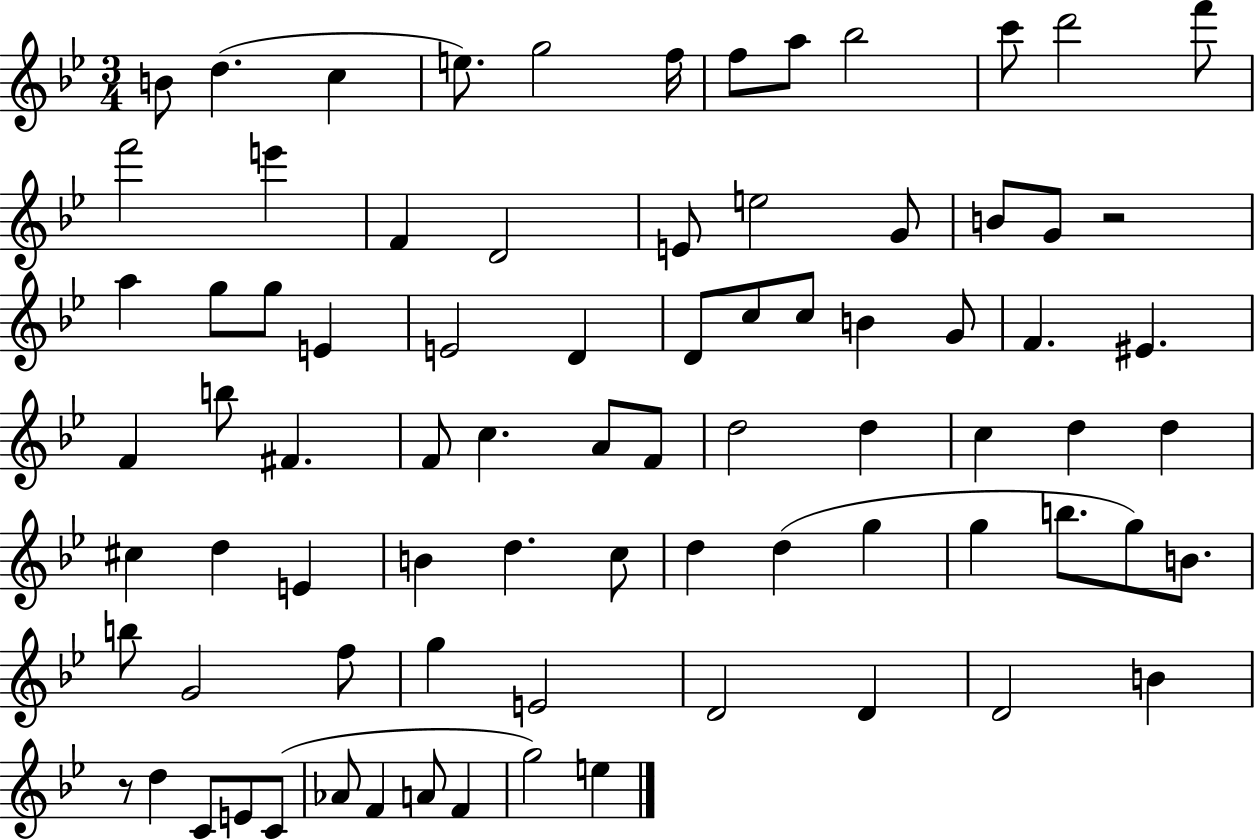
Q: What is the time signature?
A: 3/4